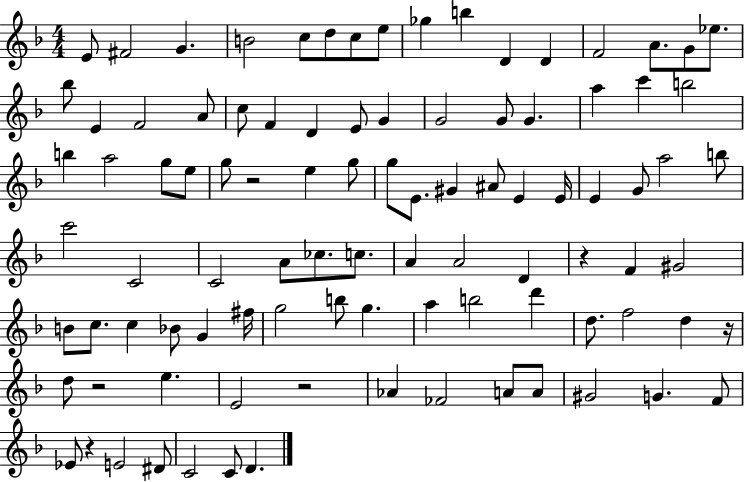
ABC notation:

X:1
T:
M:4/4
L:1/8
K:F
E ^F4 G3 | =B4 c d c e | _g2 =b2 D2 D2 | F4 A3/2 G _e3/2 |
b E2 F4 A | c F2 D2 E G2 | G4 G G3 | a2 c'2 =b4 |
=b2 a4 g e | g z4 e2 g | g E3/2 ^G2 ^A E2 E/2 | E2 G a4 =b |
c'4 C4 | C4 A _c3/2 =c3/2 | A2 A4 D2 | z2 F2 ^G4 |
=B c3/2 c2 _B G2 ^f/2 | g4 =b g3 | a2 =b4 d'2 | d3/2 f4 d2 z/2 |
d z4 e3 | E4 z4 | _A2 _F4 =A =A | ^G4 =G3 F |
_E z2 =E4 ^D | C4 C D3 |]